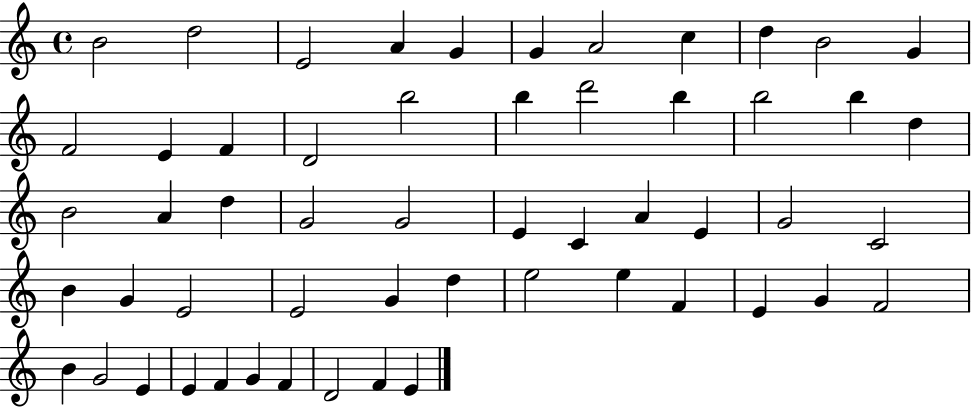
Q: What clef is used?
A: treble